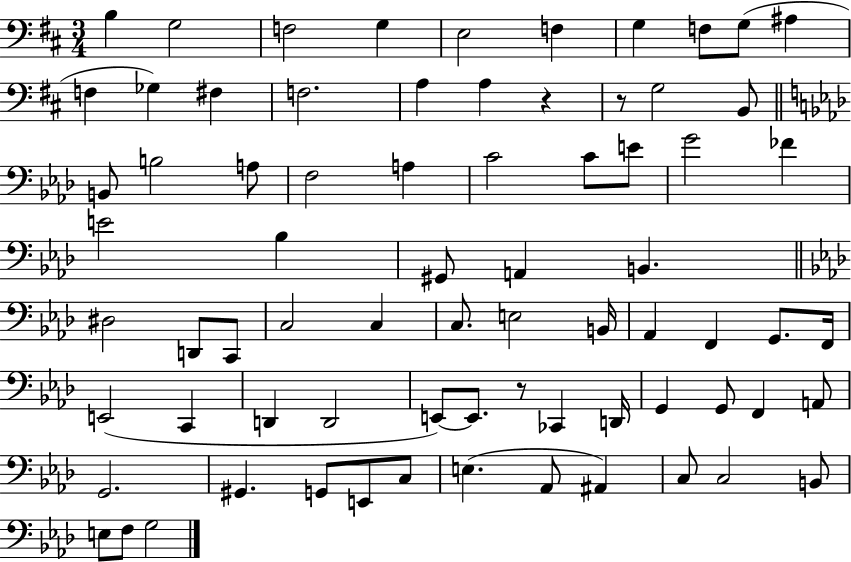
{
  \clef bass
  \numericTimeSignature
  \time 3/4
  \key d \major
  b4 g2 | f2 g4 | e2 f4 | g4 f8 g8( ais4 | \break f4 ges4) fis4 | f2. | a4 a4 r4 | r8 g2 b,8 | \break \bar "||" \break \key aes \major b,8 b2 a8 | f2 a4 | c'2 c'8 e'8 | g'2 fes'4 | \break e'2 bes4 | gis,8 a,4 b,4. | \bar "||" \break \key aes \major dis2 d,8 c,8 | c2 c4 | c8. e2 b,16 | aes,4 f,4 g,8. f,16 | \break e,2( c,4 | d,4 d,2 | e,8~) e,8. r8 ces,4 d,16 | g,4 g,8 f,4 a,8 | \break g,2. | gis,4. g,8 e,8 c8 | e4.( aes,8 ais,4) | c8 c2 b,8 | \break e8 f8 g2 | \bar "|."
}